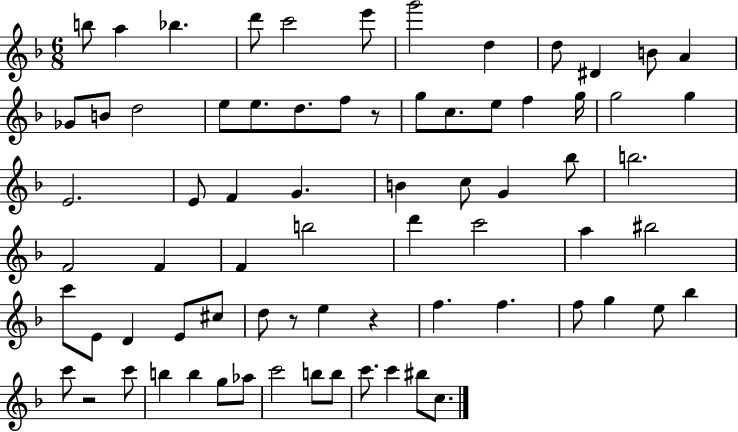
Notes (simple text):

B5/e A5/q Bb5/q. D6/e C6/h E6/e G6/h D5/q D5/e D#4/q B4/e A4/q Gb4/e B4/e D5/h E5/e E5/e. D5/e. F5/e R/e G5/e C5/e. E5/e F5/q G5/s G5/h G5/q E4/h. E4/e F4/q G4/q. B4/q C5/e G4/q Bb5/e B5/h. F4/h F4/q F4/q B5/h D6/q C6/h A5/q B#5/h C6/e E4/e D4/q E4/e C#5/e D5/e R/e E5/q R/q F5/q. F5/q. F5/e G5/q E5/e Bb5/q C6/e R/h C6/e B5/q B5/q G5/e Ab5/e C6/h B5/e B5/e C6/e. C6/q B#5/e C5/e.